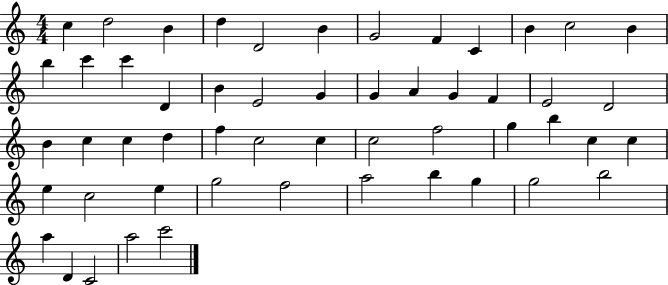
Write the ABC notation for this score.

X:1
T:
M:4/4
L:1/8
K:C
c2 d4 B2 | d2 D4 B2 | G4 F2 C2 | B2 c4 B2 |
b2 c'2 c'2 D2 | B2 E4 G2 | G2 A2 G2 F2 | E4 D4 |
B2 c2 c2 d2 | f2 c4 c2 | c4 f4 | g2 b2 c2 c2 |
e2 c4 e2 | g4 f4 | a4 b2 g2 | g4 b4 |
a2 D2 C4 | a4 c'4 |]